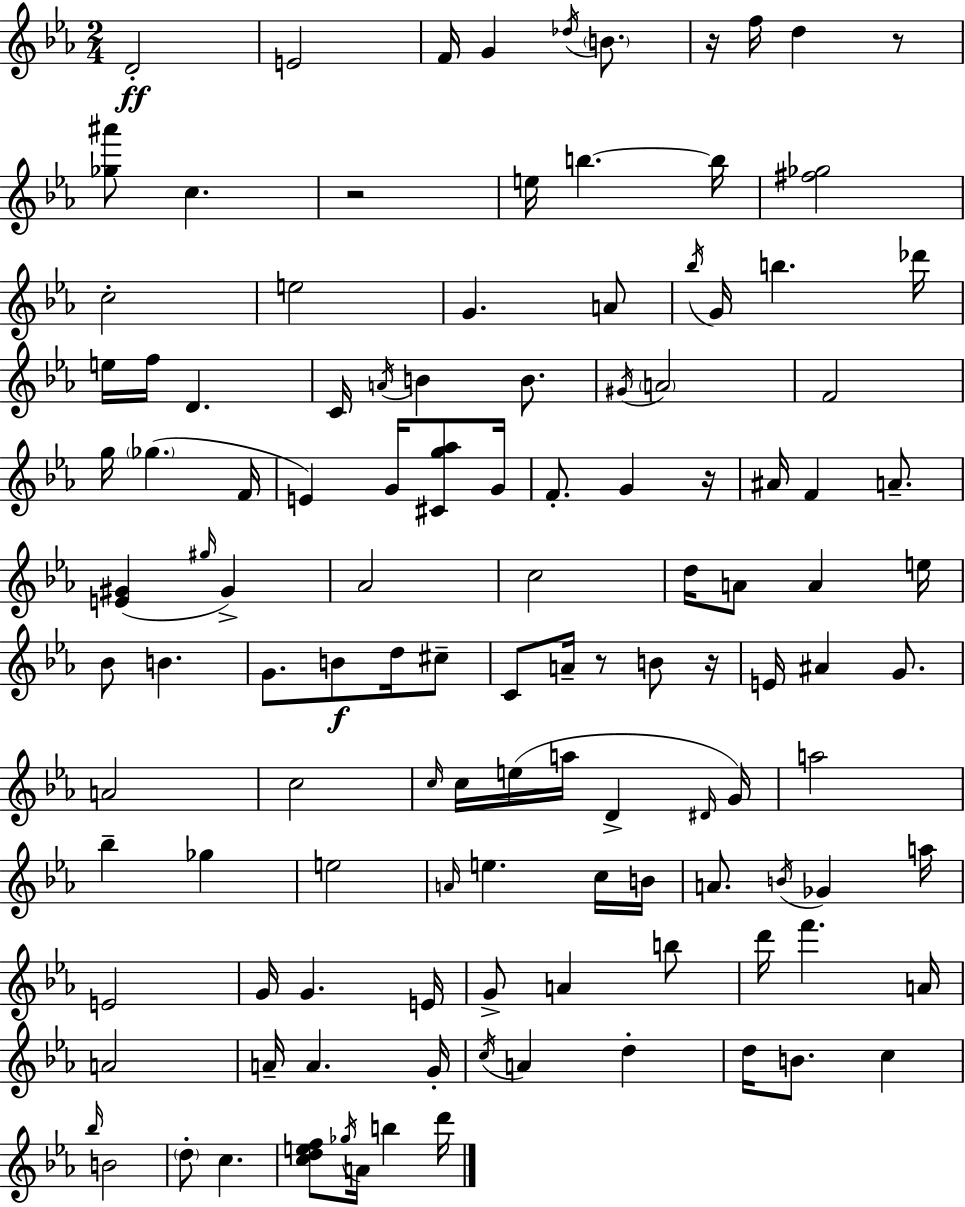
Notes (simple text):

D4/h E4/h F4/s G4/q {Db5/s} B4/e. R/s F5/s D5/q R/e [Gb5,A#6]/e C5/q. R/h E5/s B5/q. B5/s [F#5,Gb5]/h C5/h E5/h G4/q. A4/e {Bb5/s} G4/s B5/q. Db6/s E5/s F5/s D4/q. C4/s {A4/s} B4/q B4/e. {G#4/s} A4/h F4/h G5/s Gb5/q. F4/s E4/q G4/s [C#4,G5,Ab5]/e G4/s F4/e. G4/q R/s A#4/s F4/q A4/e. [E4,G#4]/q {G#5/s} G#4/q Ab4/h C5/h D5/s A4/e A4/q E5/s Bb4/e B4/q. G4/e. B4/e D5/s C#5/e C4/e A4/s R/e B4/e R/s E4/s A#4/q G4/e. A4/h C5/h {C5/s} C5/s E5/s A5/s D4/q {D#4/s} G4/s A5/h Bb5/q Gb5/q E5/h {A4/s} E5/q. C5/s B4/s A4/e. {B4/s} Gb4/q A5/s E4/h G4/s G4/q. E4/s G4/e A4/q B5/e D6/s F6/q. A4/s A4/h A4/s A4/q. G4/s {C5/s} A4/q D5/q D5/s B4/e. C5/q {Bb5/s} B4/h D5/e C5/q. [C5,D5,E5,F5]/e {Gb5/s} A4/s B5/q D6/s